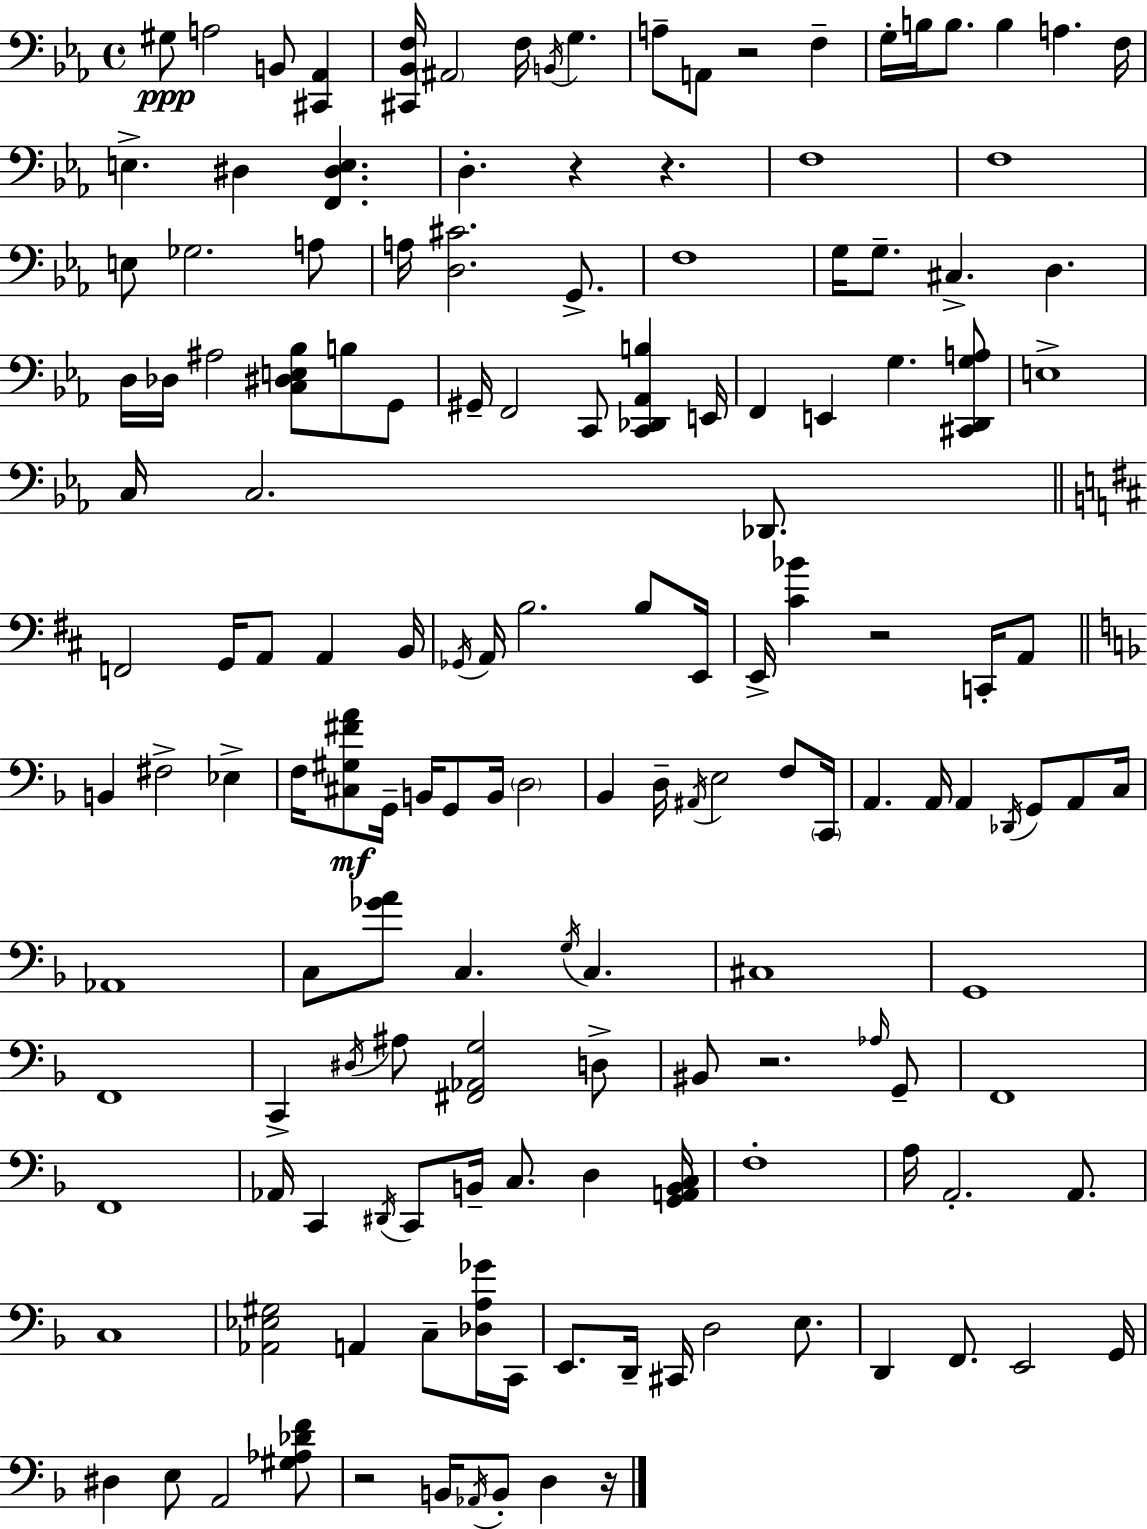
{
  \clef bass
  \time 4/4
  \defaultTimeSignature
  \key c \minor
  gis8\ppp a2 b,8 <cis, aes,>4 | <cis, bes, f>16 \parenthesize ais,2 f16 \acciaccatura { b,16 } g4. | a8-- a,8 r2 f4-- | g16-. b16 b8. b4 a4. f16 | \break e4.-> dis4 <f, dis e>4. | d4.-. r4 r4. | f1 | f1 | \break e8 ges2. a8 | a16 <d cis'>2. g,8.-> | f1 | g16 g8.-- cis4.-> d4. | \break d16 des16 ais2 <c dis e bes>8 b8 g,8 | gis,16-- f,2 c,8 <c, des, aes, b>4 e,16 | f,4 e,4 g4. <cis, d, g a>8 | e1-> | \break c16 c2. des,8. | \bar "||" \break \key d \major f,2 g,16 a,8 a,4 b,16 | \acciaccatura { ges,16 } a,16 b2. b8 e,16 | e,16-> <cis' bes'>4 r2 c,16-. a,8 | \bar "||" \break \key f \major b,4 fis2-> ees4-> | f16 <cis gis fis' a'>8\mf g,16-- b,16 g,8 b,16 \parenthesize d2 | bes,4 d16-- \acciaccatura { ais,16 } e2 f8 \parenthesize c,16 | a,4. a,16 a,4 \acciaccatura { des,16 } g,8 a,8 c16 | \break aes,1 | c8 <ges' a'>8 c4. \acciaccatura { g16 } c4. | cis1 | g,1 | \break f,1 | c,4-> \acciaccatura { dis16 } ais8 <fis, aes, g>2 d8-> | bis,8 r2. \grace { aes16 } g,8-- | f,1 | \break f,1 | aes,16 c,4 \acciaccatura { dis,16 } c,8 b,16-- c8. d4 <g, a, b, c>16 | f1-. | a16 a,2.-. a,8. | \break c1 | <aes, ees gis>2 a,4 c8-- <des a ges'>16 c,16 | e,8. d,16-- cis,16 d2 e8. | d,4 f,8. e,2 g,16 | \break dis4 e8 a,2 <gis aes des' f'>8 | r2 b,16 \acciaccatura { aes,16 } b,8-. d4 r16 | \bar "|."
}